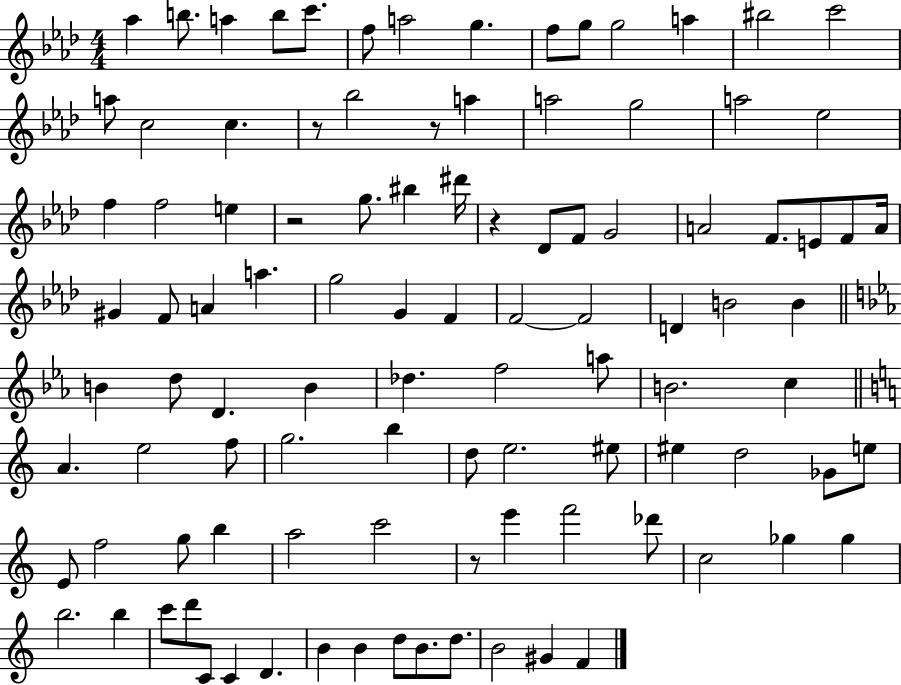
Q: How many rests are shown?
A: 5